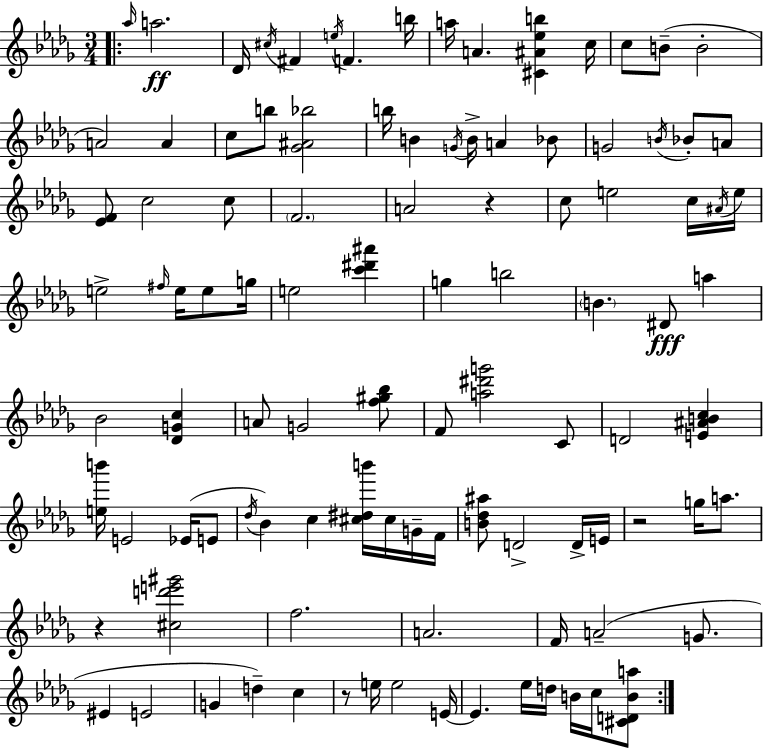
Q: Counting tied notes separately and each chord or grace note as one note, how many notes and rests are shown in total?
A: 103